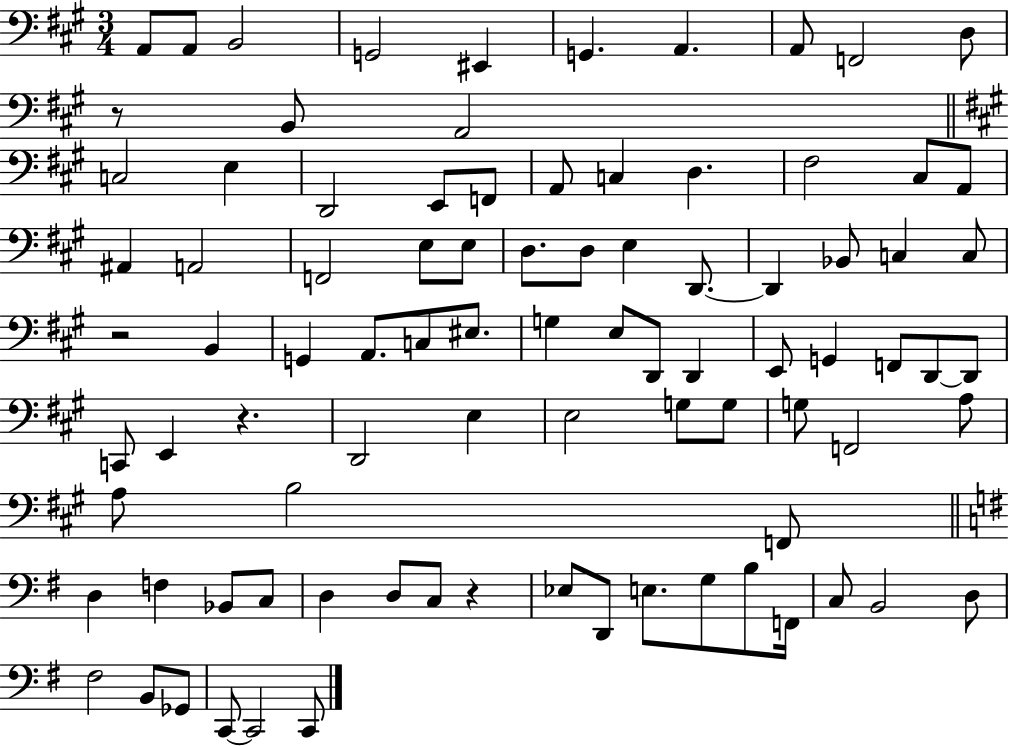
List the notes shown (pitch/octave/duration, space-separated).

A2/e A2/e B2/h G2/h E#2/q G2/q. A2/q. A2/e F2/h D3/e R/e B2/e A2/h C3/h E3/q D2/h E2/e F2/e A2/e C3/q D3/q. F#3/h C#3/e A2/e A#2/q A2/h F2/h E3/e E3/e D3/e. D3/e E3/q D2/e. D2/q Bb2/e C3/q C3/e R/h B2/q G2/q A2/e. C3/e E#3/e. G3/q E3/e D2/e D2/q E2/e G2/q F2/e D2/e D2/e C2/e E2/q R/q. D2/h E3/q E3/h G3/e G3/e G3/e F2/h A3/e A3/e B3/h F2/e D3/q F3/q Bb2/e C3/e D3/q D3/e C3/e R/q Eb3/e D2/e E3/e. G3/e B3/e F2/s C3/e B2/h D3/e F#3/h B2/e Gb2/e C2/e C2/h C2/e